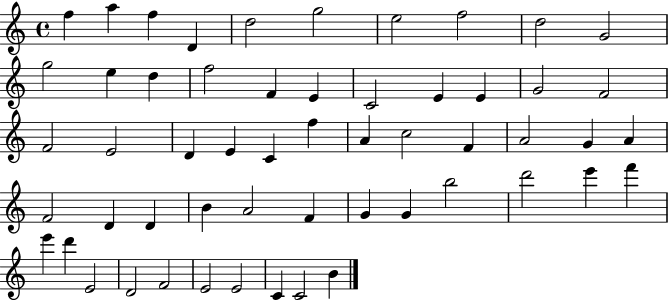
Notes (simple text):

F5/q A5/q F5/q D4/q D5/h G5/h E5/h F5/h D5/h G4/h G5/h E5/q D5/q F5/h F4/q E4/q C4/h E4/q E4/q G4/h F4/h F4/h E4/h D4/q E4/q C4/q F5/q A4/q C5/h F4/q A4/h G4/q A4/q F4/h D4/q D4/q B4/q A4/h F4/q G4/q G4/q B5/h D6/h E6/q F6/q E6/q D6/q E4/h D4/h F4/h E4/h E4/h C4/q C4/h B4/q